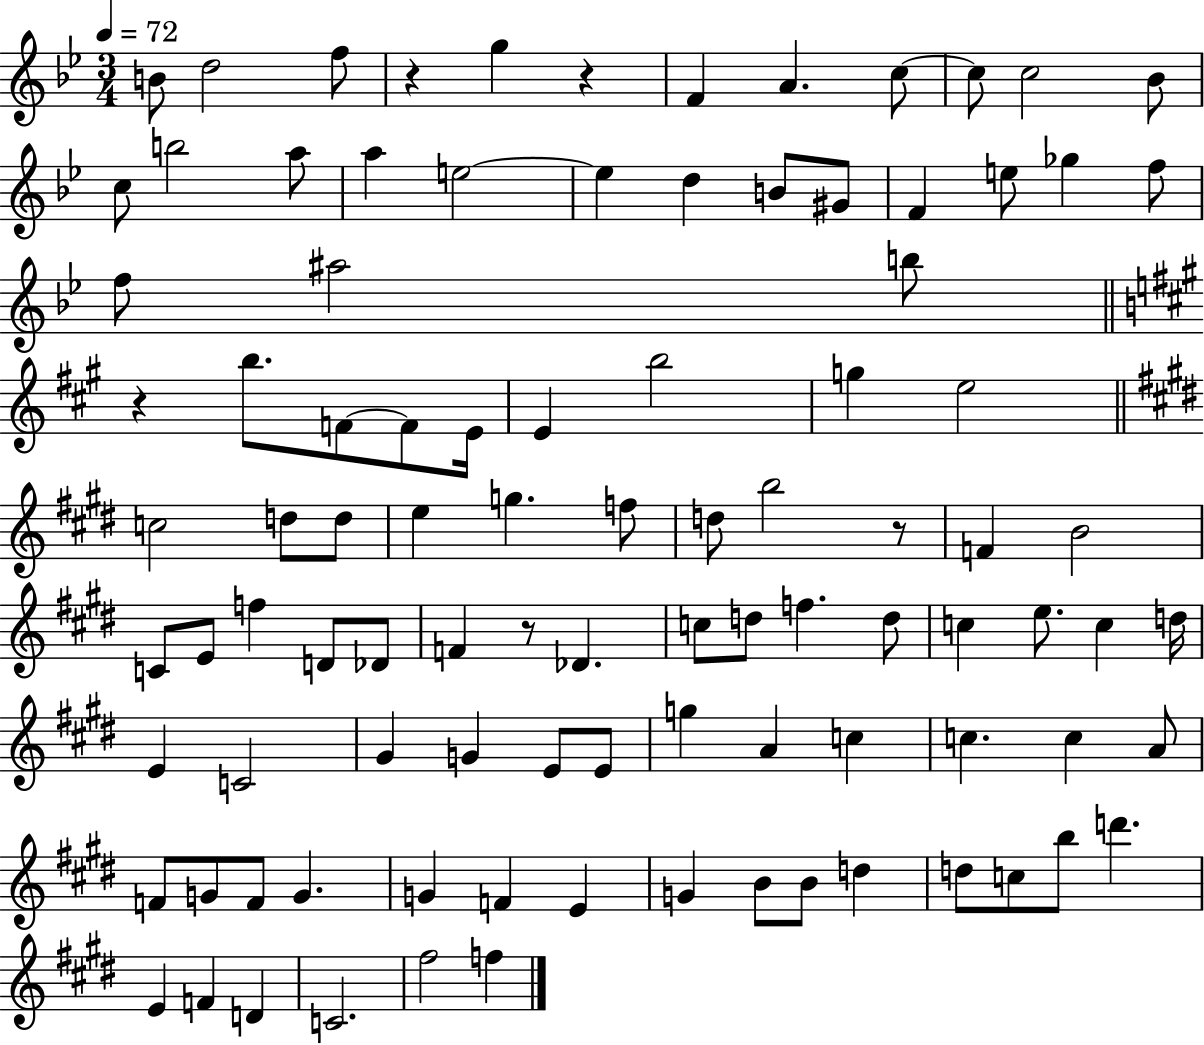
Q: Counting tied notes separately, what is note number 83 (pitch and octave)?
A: D5